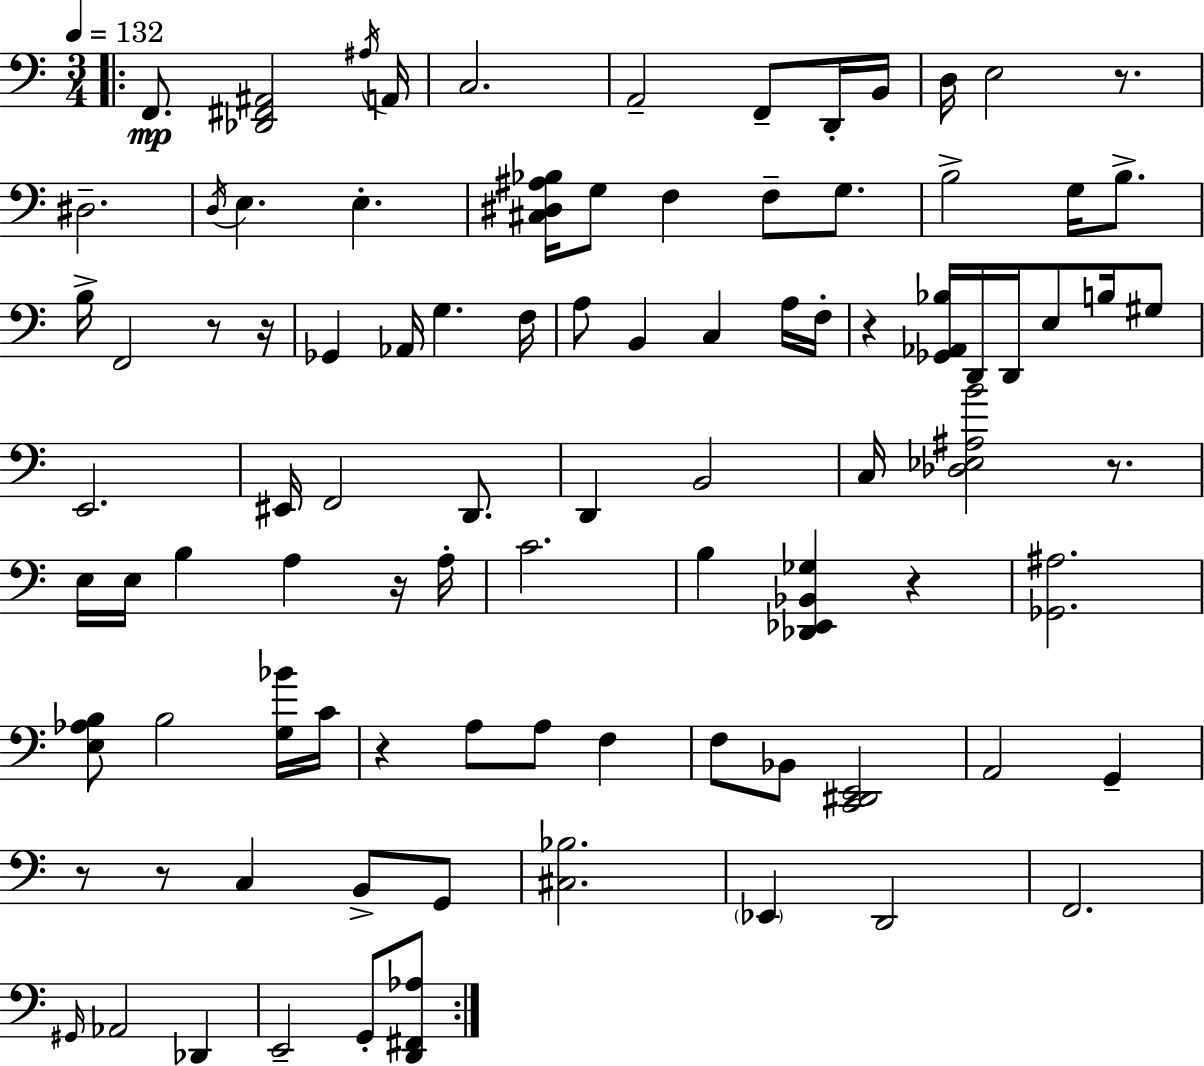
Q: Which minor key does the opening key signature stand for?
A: A minor